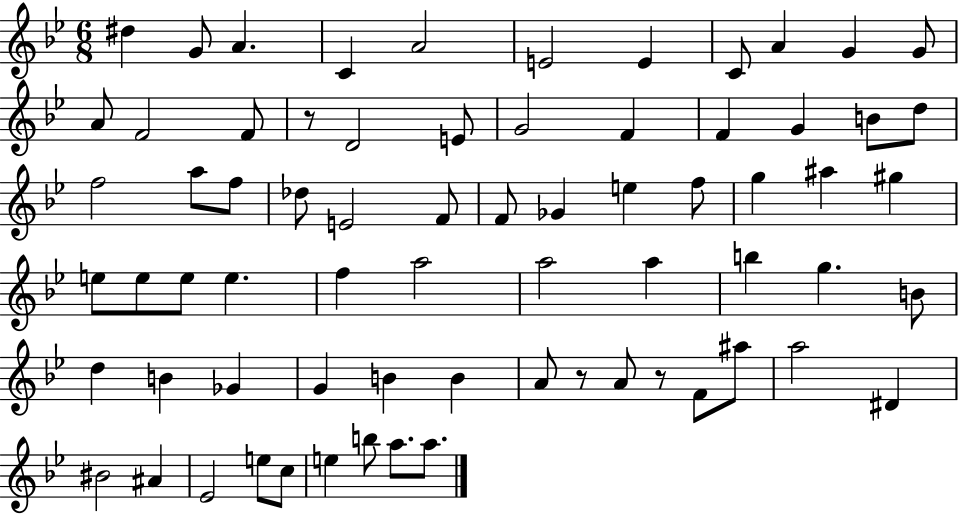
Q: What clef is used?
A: treble